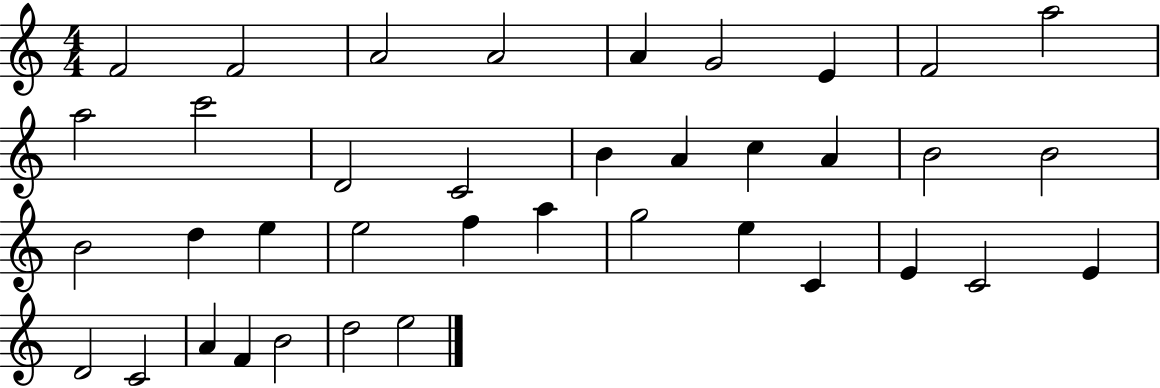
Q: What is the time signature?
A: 4/4